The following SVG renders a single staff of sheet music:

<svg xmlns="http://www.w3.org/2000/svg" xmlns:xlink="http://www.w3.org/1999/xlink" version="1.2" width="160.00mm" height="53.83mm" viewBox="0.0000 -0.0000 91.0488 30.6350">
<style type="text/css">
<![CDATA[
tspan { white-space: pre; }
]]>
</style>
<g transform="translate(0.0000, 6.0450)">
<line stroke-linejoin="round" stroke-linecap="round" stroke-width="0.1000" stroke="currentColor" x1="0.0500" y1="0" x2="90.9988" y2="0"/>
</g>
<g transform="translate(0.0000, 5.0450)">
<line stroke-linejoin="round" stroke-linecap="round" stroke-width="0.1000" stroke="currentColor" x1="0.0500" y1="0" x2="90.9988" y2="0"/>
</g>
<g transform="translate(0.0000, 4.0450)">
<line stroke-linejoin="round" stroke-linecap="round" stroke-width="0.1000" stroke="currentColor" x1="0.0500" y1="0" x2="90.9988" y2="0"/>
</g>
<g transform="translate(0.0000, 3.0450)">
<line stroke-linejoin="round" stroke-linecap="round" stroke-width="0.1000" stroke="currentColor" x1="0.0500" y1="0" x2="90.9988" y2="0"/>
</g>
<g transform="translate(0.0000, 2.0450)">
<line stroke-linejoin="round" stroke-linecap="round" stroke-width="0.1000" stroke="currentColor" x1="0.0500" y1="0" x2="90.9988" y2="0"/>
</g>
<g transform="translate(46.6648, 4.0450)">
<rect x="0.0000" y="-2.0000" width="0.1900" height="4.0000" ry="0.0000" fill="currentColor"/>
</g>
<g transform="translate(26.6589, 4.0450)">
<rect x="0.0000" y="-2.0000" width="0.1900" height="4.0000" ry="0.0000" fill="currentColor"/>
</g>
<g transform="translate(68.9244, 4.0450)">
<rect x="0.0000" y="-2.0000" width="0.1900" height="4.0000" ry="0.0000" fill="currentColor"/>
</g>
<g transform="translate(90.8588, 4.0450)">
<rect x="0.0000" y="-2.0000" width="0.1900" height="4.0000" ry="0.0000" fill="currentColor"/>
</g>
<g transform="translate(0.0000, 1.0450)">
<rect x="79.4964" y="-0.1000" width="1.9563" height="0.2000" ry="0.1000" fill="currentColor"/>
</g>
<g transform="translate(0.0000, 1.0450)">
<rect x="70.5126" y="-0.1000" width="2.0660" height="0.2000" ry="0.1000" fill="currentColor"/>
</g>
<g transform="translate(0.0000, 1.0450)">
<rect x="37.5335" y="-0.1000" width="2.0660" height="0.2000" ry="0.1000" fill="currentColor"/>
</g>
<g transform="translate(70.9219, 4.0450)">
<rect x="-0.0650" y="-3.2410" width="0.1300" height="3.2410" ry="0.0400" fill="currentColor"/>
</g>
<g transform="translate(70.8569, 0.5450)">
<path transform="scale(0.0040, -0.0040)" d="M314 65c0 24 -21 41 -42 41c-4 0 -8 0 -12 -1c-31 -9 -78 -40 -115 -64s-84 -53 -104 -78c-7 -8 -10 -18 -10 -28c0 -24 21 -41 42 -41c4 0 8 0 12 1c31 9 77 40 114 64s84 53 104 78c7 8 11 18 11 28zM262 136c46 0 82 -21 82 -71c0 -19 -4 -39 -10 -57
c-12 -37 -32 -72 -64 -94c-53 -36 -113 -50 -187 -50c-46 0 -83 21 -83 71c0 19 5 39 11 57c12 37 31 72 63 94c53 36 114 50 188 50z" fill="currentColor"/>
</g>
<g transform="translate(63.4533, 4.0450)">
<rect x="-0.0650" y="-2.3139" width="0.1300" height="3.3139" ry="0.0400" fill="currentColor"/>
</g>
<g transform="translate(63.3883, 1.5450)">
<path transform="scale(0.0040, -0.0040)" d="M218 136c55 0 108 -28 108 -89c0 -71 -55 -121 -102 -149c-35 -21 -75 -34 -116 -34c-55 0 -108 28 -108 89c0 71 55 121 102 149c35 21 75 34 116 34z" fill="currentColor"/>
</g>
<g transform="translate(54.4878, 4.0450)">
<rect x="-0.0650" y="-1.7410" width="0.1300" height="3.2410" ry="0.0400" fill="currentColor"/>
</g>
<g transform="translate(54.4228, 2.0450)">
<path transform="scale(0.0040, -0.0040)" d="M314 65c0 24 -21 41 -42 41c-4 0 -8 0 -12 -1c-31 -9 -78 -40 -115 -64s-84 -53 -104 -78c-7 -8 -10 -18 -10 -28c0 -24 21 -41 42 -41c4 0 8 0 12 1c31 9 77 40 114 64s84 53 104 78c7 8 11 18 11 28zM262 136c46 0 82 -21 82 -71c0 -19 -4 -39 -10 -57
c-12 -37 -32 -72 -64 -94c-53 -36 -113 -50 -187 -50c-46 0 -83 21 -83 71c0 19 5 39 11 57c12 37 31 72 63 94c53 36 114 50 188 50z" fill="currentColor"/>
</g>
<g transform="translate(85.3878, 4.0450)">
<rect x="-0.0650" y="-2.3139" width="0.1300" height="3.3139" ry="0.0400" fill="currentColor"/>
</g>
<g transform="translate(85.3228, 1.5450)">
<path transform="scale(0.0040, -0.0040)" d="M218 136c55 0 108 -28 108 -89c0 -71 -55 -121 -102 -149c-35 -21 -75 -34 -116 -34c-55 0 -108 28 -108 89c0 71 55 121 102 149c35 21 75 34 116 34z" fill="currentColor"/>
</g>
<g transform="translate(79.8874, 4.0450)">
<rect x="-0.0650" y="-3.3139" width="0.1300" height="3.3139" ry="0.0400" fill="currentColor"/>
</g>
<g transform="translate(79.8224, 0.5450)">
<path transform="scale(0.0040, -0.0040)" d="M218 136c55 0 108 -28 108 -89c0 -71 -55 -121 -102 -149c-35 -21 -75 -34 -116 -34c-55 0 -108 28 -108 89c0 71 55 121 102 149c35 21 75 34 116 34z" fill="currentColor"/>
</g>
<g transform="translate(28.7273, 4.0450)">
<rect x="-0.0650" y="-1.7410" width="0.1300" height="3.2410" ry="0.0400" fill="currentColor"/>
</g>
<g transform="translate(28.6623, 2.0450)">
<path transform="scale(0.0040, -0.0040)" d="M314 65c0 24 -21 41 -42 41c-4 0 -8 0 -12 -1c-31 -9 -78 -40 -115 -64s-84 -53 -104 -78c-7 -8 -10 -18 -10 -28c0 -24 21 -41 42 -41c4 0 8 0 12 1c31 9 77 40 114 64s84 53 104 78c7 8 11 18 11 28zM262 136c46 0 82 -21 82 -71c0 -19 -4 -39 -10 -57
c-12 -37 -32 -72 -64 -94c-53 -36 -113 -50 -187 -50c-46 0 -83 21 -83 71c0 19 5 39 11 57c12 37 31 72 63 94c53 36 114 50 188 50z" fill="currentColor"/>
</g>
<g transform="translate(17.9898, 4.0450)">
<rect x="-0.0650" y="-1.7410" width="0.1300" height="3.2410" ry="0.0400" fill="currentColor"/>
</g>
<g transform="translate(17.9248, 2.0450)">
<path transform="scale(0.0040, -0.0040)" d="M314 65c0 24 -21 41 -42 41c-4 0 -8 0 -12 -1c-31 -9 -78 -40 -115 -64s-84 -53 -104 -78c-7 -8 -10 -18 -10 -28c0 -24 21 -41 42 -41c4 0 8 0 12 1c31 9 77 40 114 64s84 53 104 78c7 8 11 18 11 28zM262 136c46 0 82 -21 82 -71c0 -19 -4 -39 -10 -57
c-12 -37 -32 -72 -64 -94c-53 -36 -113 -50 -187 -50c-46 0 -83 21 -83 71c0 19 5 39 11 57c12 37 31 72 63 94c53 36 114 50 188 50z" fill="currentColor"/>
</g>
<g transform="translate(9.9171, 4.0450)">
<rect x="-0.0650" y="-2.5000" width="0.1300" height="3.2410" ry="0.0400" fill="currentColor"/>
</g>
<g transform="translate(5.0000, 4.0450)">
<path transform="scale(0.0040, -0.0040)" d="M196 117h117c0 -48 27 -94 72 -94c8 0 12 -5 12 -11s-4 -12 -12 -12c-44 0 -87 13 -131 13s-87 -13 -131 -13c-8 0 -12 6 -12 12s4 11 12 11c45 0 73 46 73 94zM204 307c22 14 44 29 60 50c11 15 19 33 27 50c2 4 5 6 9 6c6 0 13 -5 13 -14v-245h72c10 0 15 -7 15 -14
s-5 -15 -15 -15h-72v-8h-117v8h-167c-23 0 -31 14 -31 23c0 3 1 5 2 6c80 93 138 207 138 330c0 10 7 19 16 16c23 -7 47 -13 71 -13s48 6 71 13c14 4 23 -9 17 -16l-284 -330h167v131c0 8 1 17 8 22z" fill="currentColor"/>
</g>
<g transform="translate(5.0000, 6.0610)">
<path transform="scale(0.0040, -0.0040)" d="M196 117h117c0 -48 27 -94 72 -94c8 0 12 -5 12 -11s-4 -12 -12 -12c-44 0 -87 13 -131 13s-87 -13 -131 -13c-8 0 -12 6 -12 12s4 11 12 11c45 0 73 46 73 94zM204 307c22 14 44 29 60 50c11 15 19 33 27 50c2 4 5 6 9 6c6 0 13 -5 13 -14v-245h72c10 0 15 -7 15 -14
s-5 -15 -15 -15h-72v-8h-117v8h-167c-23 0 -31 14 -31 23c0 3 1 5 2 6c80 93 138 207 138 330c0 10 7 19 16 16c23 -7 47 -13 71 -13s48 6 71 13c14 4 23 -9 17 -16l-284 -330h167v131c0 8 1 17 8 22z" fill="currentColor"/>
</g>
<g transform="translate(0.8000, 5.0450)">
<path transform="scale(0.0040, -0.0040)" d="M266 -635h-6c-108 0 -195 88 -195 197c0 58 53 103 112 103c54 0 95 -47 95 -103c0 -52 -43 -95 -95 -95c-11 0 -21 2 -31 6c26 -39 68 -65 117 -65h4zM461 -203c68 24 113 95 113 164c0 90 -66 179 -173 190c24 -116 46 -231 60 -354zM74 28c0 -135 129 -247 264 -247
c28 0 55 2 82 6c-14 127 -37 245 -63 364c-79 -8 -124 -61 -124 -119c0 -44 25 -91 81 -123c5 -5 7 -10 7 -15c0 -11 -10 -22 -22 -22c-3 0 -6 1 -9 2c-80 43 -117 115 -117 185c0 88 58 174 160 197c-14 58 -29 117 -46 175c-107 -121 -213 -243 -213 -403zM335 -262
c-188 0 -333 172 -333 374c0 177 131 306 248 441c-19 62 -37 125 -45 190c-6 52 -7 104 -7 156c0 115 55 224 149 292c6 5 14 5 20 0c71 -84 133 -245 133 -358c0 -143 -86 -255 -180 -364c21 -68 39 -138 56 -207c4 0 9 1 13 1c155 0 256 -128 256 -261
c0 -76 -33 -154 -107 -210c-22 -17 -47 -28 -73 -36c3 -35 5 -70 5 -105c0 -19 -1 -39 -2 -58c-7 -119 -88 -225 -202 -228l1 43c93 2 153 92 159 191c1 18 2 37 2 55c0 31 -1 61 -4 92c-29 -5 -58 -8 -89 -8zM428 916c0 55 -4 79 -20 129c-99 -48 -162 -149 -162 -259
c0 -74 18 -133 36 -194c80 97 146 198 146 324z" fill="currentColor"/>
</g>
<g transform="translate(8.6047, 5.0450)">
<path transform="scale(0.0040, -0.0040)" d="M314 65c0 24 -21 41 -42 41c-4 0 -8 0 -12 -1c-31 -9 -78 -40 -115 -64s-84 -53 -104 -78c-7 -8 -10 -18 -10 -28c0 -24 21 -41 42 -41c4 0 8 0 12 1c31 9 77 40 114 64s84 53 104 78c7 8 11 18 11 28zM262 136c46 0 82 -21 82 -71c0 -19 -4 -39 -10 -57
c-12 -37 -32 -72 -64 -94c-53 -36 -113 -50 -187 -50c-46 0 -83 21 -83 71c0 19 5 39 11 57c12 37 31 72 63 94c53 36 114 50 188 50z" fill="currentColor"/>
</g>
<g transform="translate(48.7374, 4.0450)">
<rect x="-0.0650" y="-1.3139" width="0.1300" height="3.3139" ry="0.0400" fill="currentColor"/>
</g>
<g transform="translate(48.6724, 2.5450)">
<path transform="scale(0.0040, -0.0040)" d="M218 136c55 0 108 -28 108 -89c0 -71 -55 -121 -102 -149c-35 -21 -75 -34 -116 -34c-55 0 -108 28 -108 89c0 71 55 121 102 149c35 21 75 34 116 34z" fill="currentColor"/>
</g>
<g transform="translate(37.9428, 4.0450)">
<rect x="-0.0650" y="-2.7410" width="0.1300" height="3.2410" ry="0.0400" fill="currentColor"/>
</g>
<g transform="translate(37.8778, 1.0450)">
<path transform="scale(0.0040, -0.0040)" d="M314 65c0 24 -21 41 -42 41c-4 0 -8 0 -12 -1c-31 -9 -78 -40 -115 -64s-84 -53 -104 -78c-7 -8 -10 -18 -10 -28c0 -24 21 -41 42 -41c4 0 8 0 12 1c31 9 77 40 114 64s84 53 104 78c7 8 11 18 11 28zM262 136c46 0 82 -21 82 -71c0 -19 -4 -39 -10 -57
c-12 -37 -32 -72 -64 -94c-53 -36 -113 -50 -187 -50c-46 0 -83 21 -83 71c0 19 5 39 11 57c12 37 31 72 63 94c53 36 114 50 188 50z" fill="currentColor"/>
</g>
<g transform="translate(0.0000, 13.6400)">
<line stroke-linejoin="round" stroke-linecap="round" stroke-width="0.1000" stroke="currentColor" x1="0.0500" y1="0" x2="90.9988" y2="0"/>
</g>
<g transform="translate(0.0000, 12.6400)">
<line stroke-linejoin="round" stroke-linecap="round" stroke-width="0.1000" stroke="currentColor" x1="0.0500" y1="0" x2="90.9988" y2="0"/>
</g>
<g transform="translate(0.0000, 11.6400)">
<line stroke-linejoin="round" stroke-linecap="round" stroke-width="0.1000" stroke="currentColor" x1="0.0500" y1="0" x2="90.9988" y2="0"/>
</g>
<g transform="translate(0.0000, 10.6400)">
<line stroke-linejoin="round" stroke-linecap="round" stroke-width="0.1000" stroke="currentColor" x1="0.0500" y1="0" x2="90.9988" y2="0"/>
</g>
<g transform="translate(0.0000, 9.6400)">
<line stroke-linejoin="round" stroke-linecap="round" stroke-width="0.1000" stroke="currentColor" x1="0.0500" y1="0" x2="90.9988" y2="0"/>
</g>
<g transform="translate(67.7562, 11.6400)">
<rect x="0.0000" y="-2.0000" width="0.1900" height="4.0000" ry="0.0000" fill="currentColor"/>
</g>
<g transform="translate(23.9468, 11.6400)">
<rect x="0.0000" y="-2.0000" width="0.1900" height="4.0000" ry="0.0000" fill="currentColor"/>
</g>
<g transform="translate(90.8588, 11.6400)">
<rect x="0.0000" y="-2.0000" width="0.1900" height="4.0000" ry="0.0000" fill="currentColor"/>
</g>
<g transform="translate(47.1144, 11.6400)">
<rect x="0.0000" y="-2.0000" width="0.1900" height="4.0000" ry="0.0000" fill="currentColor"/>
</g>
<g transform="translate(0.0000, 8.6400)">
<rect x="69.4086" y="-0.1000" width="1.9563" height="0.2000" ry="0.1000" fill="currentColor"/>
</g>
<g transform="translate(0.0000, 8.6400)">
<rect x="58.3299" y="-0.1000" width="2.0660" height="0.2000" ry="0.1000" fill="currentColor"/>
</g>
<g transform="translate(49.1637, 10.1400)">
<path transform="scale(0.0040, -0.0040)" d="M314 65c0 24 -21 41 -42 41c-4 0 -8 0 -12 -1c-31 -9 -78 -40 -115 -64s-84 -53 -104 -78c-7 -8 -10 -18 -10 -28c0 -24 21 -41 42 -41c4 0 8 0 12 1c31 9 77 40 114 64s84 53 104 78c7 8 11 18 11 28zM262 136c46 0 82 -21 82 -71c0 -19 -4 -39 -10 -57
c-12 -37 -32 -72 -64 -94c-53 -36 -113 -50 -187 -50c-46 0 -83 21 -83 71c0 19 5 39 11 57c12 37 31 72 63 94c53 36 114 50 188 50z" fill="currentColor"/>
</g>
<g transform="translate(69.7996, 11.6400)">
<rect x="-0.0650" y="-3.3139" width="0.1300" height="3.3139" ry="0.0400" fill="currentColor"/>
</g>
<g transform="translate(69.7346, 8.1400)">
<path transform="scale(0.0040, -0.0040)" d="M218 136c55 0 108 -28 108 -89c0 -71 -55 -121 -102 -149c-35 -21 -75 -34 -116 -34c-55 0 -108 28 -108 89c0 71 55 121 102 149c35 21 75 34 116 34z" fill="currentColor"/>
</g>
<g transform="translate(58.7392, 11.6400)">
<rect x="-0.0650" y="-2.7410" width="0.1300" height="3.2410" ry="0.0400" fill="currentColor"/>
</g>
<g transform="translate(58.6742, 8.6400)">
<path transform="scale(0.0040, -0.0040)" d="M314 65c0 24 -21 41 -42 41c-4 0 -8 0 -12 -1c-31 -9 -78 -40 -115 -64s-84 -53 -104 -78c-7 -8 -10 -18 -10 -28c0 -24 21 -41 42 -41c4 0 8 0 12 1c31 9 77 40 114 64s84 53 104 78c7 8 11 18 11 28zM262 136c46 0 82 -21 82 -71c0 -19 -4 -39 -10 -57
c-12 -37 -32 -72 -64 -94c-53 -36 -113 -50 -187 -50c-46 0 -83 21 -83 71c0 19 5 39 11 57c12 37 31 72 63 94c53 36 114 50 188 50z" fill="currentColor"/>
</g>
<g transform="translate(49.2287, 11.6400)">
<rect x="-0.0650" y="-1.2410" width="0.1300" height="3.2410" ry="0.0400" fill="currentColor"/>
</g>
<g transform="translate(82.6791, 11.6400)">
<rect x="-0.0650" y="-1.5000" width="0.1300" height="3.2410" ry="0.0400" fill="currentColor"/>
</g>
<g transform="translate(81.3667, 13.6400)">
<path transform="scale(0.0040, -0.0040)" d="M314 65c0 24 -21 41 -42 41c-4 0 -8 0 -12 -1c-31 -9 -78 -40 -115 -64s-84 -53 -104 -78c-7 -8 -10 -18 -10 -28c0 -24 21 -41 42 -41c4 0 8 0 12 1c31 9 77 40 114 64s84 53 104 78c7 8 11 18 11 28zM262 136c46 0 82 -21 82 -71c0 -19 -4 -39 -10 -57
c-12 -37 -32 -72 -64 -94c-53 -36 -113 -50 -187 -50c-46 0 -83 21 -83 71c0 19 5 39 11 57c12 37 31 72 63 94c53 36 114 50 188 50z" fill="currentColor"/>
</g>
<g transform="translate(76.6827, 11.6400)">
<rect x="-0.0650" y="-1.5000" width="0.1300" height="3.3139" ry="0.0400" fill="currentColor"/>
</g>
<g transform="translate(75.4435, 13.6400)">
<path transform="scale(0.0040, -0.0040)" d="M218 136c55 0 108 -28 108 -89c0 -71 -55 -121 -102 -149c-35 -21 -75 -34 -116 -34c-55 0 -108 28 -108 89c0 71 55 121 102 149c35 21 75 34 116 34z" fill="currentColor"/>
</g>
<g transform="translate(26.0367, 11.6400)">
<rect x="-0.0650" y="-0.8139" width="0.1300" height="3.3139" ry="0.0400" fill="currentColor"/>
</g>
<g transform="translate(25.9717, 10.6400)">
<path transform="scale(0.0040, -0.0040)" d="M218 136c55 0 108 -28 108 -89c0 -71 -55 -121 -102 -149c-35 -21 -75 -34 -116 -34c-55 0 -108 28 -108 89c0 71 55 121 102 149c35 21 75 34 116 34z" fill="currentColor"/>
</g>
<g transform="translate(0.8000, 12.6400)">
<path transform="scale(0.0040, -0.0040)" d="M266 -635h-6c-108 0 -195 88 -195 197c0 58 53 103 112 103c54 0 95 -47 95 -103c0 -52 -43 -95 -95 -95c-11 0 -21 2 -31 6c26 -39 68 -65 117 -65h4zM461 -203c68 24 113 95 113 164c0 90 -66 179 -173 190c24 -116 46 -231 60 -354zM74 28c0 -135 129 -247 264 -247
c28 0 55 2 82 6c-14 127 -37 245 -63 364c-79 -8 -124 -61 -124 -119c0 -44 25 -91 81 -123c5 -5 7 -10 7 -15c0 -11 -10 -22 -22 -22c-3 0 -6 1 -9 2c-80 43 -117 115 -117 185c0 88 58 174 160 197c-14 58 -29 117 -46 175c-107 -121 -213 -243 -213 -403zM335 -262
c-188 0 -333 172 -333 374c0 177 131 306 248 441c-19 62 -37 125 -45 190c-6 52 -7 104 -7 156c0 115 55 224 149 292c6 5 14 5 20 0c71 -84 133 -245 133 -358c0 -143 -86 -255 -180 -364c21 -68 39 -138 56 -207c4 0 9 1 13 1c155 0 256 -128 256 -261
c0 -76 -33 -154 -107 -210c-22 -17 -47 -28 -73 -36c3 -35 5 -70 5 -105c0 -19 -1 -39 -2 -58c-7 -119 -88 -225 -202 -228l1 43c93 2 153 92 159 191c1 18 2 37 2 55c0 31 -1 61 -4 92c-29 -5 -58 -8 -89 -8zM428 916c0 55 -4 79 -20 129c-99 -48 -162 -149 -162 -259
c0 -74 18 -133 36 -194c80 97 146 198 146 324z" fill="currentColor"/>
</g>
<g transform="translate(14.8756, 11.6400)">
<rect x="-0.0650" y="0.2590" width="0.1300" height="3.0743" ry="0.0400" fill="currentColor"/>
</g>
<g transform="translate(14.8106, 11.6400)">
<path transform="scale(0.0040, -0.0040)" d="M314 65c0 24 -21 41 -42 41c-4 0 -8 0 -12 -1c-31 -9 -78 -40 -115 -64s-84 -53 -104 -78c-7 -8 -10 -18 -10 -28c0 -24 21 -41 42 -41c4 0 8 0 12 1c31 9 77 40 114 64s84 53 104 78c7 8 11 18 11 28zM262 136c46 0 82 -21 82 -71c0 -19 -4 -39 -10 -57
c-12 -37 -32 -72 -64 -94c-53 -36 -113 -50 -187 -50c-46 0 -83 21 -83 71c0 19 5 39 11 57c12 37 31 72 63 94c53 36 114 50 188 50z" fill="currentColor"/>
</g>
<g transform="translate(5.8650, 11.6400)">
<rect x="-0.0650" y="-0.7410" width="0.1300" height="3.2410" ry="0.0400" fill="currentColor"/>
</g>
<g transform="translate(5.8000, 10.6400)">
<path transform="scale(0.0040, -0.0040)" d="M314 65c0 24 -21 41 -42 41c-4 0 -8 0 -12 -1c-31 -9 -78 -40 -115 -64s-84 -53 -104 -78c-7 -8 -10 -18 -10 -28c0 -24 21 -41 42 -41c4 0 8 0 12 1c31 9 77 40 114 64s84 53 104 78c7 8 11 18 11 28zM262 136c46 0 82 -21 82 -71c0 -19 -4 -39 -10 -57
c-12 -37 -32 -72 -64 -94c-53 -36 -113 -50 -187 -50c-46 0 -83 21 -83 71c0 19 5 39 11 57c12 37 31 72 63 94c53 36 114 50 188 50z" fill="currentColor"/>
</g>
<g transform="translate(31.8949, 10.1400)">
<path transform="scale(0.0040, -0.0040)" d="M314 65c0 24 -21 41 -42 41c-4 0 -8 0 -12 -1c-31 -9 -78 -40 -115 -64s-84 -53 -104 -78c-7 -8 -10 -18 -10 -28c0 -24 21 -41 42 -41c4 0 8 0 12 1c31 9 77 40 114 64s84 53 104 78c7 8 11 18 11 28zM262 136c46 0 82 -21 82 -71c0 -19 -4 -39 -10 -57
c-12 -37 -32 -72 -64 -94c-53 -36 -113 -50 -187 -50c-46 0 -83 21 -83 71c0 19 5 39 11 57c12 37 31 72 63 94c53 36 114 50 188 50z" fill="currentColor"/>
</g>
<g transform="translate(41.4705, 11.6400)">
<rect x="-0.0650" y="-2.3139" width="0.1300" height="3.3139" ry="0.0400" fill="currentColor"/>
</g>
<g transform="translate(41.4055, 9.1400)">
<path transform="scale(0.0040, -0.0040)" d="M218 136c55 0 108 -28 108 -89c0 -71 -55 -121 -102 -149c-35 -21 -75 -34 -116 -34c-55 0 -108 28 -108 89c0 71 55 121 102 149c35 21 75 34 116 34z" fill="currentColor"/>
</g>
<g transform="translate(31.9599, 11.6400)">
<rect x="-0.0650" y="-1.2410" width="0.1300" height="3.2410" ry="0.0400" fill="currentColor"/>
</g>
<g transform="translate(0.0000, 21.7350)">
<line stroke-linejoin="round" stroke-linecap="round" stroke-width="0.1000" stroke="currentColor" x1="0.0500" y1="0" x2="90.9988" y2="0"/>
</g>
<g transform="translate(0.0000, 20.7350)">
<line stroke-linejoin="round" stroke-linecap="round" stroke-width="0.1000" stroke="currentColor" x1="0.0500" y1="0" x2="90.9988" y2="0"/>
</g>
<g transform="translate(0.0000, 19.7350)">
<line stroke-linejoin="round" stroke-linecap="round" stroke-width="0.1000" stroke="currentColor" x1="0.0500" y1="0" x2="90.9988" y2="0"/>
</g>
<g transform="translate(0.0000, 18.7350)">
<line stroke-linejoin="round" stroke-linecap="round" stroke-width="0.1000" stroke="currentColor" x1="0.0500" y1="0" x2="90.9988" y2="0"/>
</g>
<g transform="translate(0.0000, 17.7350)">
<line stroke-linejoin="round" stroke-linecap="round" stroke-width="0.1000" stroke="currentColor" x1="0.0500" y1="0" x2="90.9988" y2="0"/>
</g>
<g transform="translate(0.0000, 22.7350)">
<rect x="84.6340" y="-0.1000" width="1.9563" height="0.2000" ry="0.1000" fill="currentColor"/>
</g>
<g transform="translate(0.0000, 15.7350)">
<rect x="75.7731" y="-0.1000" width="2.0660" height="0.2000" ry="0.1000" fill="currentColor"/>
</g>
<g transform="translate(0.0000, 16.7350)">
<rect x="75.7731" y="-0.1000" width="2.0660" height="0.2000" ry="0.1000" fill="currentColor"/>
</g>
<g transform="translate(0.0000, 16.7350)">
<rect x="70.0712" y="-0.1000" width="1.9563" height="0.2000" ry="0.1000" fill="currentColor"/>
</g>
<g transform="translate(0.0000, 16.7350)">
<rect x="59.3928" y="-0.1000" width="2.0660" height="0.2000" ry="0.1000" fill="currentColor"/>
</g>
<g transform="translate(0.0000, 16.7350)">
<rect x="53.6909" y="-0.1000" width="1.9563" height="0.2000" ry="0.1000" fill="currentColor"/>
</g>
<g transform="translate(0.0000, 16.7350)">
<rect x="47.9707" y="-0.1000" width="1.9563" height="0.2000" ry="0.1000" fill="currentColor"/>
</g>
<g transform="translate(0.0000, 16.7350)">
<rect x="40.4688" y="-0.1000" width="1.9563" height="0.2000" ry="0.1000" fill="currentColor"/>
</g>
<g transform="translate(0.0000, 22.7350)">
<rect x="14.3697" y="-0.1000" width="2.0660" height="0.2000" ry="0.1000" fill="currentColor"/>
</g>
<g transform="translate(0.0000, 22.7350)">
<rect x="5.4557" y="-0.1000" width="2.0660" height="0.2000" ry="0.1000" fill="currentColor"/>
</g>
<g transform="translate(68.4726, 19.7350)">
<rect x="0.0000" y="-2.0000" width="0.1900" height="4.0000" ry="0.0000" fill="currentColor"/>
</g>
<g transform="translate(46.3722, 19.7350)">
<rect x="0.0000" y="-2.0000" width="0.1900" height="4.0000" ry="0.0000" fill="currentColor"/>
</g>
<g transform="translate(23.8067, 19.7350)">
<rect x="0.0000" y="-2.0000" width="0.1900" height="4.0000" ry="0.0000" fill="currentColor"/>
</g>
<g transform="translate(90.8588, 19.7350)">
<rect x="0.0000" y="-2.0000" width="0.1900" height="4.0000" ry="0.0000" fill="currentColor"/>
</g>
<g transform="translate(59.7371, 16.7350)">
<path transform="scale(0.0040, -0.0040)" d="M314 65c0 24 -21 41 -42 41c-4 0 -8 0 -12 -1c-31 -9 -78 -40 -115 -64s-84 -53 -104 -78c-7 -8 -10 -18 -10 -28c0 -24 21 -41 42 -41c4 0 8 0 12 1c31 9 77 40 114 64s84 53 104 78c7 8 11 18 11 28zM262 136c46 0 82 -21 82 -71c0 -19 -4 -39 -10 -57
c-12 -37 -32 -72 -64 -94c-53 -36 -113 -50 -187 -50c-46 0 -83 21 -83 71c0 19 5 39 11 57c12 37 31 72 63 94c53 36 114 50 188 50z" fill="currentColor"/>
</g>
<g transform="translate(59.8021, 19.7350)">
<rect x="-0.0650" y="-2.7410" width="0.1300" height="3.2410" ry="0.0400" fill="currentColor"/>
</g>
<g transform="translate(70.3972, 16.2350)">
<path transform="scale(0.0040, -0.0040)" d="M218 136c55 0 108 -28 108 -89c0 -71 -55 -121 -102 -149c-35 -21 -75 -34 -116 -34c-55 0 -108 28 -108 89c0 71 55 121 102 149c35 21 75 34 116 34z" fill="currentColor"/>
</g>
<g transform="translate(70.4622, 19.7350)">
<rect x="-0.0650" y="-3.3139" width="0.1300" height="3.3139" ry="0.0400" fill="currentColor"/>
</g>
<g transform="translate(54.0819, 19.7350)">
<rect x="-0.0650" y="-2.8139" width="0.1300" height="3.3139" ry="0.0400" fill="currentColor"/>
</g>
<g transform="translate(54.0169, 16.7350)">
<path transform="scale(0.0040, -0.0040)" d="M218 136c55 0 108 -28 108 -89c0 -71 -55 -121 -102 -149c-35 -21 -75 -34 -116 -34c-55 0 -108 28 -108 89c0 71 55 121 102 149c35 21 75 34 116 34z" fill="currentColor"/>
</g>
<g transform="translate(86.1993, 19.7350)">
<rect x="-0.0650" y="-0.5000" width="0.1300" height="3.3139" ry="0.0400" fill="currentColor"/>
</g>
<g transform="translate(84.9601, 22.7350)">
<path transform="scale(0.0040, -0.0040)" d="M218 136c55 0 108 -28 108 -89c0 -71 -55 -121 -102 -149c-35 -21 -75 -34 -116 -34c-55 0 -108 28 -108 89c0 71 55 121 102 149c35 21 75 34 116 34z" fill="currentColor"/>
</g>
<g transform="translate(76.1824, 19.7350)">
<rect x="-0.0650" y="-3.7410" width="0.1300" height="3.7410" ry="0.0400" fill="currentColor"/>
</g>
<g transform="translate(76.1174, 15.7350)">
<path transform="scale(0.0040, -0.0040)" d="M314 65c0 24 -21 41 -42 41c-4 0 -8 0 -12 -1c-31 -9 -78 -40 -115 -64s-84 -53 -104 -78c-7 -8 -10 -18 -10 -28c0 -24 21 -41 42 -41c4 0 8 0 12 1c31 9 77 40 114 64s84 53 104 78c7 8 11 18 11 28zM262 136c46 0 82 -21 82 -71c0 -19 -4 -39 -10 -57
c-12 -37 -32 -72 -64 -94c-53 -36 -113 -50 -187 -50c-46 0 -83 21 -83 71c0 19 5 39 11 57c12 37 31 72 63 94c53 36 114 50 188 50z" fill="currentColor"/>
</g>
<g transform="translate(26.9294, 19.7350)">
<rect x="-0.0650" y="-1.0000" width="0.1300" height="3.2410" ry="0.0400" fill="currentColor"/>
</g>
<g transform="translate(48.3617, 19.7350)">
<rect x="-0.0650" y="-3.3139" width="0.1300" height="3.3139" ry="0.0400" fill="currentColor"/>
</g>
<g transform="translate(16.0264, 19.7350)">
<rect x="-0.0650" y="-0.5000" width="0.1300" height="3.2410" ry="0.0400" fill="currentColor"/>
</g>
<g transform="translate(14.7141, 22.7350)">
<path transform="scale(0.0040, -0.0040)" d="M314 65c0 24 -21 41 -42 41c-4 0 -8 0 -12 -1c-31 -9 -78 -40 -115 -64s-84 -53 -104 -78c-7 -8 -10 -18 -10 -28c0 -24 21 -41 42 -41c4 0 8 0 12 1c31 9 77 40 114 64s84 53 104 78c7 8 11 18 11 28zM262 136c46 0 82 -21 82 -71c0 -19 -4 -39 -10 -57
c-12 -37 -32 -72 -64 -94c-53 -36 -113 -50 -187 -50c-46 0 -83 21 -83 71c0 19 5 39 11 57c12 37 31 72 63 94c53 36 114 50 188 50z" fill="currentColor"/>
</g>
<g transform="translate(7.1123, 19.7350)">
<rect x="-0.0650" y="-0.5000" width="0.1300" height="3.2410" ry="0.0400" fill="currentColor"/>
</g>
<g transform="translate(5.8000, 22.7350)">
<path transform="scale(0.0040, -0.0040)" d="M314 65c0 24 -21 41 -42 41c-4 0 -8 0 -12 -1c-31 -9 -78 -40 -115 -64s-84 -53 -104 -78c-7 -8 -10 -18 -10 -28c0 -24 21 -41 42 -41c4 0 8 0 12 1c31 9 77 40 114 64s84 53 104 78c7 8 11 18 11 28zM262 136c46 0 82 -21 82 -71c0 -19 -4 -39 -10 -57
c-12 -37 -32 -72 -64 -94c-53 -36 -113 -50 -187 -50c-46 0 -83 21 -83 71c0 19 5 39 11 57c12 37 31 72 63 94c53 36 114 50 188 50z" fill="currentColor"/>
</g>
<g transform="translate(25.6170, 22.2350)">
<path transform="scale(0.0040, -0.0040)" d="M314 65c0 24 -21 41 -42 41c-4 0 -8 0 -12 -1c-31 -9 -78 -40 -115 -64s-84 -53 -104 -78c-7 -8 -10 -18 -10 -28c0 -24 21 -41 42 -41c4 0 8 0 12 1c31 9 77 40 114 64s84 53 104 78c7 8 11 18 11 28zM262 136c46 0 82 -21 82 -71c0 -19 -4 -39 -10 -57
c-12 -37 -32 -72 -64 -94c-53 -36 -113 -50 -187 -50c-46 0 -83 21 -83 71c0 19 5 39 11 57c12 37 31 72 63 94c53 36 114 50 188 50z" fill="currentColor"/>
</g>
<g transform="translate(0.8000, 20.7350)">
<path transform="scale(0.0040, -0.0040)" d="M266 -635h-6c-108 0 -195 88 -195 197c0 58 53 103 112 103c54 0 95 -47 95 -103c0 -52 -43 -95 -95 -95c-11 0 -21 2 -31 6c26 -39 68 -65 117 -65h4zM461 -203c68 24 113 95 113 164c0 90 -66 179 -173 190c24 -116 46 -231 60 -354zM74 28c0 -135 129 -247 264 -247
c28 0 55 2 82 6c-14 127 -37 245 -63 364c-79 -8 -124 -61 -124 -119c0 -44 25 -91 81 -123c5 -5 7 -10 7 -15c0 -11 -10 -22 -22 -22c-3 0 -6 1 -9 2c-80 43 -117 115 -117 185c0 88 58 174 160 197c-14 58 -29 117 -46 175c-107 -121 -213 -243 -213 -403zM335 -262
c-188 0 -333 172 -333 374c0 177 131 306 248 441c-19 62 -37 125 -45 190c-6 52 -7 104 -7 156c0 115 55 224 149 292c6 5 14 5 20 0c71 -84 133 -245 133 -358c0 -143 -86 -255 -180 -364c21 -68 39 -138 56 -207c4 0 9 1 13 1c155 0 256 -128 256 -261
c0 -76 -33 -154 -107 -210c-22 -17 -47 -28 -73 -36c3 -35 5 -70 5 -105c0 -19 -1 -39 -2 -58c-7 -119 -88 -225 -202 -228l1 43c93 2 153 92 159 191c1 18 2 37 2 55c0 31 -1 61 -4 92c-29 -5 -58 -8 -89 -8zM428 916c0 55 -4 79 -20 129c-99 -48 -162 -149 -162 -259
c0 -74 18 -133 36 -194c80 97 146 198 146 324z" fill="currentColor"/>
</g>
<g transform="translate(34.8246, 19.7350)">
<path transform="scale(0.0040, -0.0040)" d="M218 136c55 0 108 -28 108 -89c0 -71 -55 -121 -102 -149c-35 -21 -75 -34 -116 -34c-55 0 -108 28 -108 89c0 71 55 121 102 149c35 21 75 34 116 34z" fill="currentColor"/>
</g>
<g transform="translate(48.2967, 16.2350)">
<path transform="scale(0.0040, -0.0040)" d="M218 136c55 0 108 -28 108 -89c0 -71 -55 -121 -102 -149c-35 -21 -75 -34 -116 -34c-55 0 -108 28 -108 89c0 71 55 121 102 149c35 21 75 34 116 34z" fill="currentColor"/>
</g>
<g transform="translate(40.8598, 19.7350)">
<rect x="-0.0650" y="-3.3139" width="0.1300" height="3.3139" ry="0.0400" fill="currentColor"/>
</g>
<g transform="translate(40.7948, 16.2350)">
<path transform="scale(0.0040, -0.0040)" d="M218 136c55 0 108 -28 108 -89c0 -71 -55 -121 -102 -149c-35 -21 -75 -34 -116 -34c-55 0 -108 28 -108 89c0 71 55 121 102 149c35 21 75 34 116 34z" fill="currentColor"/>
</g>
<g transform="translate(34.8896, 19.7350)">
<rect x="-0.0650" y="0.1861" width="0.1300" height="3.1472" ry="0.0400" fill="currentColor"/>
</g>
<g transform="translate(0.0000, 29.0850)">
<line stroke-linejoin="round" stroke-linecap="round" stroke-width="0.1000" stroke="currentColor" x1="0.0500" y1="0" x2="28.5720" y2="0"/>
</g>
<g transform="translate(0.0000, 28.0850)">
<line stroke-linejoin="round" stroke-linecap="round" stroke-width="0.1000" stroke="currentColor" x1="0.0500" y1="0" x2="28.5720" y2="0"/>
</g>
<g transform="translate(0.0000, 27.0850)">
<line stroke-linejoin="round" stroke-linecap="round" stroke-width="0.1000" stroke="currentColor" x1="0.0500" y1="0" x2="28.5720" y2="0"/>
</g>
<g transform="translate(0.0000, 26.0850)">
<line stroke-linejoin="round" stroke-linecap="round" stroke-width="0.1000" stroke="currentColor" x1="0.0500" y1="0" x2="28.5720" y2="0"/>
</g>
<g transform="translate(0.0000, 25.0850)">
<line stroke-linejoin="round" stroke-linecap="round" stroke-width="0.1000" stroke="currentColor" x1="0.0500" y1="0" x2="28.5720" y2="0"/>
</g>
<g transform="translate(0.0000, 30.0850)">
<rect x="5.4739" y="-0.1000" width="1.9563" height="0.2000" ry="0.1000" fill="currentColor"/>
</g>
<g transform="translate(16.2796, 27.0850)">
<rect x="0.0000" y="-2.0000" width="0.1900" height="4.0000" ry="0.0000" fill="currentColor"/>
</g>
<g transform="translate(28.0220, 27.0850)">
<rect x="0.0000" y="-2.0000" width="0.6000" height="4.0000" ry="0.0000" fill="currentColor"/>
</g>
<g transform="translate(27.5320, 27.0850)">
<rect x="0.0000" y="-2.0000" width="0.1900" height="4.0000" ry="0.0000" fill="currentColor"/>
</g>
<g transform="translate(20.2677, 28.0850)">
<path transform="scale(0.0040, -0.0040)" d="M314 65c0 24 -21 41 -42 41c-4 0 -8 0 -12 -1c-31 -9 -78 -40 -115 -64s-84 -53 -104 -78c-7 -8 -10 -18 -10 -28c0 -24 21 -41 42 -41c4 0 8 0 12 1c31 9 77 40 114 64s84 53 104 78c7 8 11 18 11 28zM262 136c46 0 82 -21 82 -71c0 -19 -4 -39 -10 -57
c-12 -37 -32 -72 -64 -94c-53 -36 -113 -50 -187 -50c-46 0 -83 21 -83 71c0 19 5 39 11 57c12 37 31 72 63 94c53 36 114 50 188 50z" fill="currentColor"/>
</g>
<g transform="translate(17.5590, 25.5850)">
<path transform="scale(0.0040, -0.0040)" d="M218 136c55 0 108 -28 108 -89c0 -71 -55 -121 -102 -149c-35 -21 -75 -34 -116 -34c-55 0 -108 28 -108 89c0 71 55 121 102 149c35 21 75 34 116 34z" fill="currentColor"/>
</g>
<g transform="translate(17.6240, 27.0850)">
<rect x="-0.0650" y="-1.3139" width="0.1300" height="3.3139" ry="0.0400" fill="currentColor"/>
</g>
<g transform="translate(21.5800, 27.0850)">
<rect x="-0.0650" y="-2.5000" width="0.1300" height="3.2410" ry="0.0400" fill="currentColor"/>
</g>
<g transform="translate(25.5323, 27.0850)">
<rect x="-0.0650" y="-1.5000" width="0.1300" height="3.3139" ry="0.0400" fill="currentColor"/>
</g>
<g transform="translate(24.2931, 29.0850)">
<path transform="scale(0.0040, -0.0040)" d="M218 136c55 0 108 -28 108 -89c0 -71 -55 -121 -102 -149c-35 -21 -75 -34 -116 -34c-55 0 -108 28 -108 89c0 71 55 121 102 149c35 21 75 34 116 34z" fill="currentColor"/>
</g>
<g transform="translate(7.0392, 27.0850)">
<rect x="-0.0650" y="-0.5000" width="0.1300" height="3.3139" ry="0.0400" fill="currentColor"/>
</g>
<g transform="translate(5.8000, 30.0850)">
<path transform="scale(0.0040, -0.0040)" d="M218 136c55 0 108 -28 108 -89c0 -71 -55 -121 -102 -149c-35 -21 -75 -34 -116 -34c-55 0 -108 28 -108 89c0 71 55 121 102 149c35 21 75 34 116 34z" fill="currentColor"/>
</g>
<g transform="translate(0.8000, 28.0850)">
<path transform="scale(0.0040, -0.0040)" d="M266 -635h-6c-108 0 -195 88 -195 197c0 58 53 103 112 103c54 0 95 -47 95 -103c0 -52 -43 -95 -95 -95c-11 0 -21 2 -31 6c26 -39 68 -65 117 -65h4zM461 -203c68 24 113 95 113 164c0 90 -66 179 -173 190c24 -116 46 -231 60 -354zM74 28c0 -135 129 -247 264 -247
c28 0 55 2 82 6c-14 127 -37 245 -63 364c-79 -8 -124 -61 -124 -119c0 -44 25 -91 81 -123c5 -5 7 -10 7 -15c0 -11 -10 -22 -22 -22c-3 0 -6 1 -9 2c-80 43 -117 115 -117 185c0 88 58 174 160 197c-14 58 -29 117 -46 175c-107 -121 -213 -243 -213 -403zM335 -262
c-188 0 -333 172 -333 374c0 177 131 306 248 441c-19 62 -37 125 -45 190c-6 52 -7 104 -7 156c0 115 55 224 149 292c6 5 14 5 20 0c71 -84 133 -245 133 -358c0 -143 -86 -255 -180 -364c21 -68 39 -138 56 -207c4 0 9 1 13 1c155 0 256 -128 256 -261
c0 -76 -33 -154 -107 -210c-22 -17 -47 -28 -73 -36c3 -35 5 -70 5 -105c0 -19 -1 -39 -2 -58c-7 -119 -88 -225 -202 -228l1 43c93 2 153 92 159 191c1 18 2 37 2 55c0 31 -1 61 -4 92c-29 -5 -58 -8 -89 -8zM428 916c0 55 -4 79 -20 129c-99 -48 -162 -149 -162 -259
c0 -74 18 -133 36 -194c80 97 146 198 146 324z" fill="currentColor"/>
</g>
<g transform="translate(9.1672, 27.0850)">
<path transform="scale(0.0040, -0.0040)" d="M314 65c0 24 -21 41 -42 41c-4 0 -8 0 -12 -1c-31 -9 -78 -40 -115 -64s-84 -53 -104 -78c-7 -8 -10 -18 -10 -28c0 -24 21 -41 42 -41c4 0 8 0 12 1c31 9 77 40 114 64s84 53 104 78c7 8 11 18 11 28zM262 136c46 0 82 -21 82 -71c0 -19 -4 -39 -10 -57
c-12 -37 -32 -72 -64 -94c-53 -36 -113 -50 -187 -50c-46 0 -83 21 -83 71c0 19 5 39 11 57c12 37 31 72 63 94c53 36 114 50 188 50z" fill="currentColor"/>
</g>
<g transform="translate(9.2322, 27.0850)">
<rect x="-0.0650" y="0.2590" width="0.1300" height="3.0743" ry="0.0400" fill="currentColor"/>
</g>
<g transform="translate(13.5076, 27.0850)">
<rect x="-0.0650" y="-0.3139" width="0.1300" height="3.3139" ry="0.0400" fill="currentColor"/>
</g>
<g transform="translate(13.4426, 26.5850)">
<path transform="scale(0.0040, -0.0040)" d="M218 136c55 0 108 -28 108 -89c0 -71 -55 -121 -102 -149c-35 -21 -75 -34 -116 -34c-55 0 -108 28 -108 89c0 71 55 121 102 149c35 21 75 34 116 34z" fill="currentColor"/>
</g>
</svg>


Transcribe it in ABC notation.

X:1
T:
M:4/4
L:1/8
K:C
G4 f4 | f4 a4 | e2 f4 g2 | b4 b2 g2 |
d4 B4 | d2 e4 g2 | e4 a4 | b2 E2 E4 |
C4 C4 | D4 B2 b2 | b2 a2 a4 | b2 c'4 C2 |
C2 B4 c2 | e2 G4 E2 |]